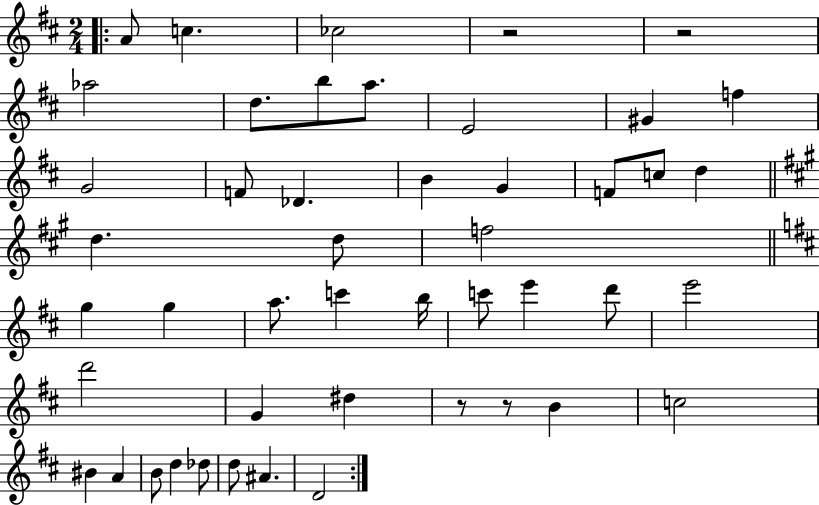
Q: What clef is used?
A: treble